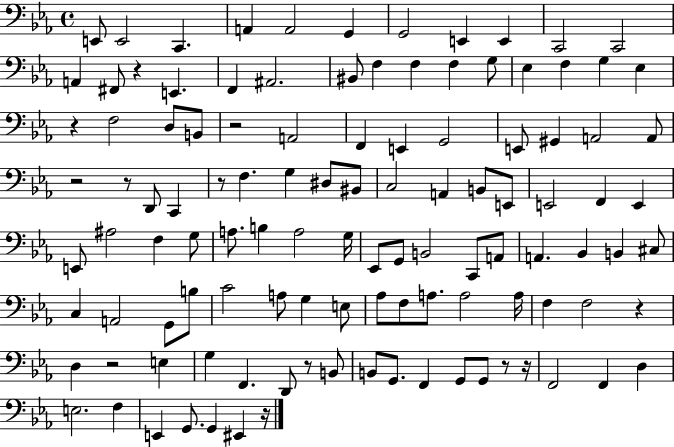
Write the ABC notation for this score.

X:1
T:
M:C
L:1/8
K:Eb clef=bass
=E,, =E,,4 C,,3 | =A,,2 =A,,4 G,,2 | G,,4 =E,,2 =E,,2 | C,,4 C,,4 |
=A,,2 ^F,, z2 =E,,3 | F,,2 ^A,,6 | ^B,, F,2 F,2 F,2 G, | E,2 F,2 G,2 E,2 |
z2 F,4 D, =B,, | z4 =A,,4 | F,,2 =E,,2 G,,4 | =E,, ^G,,2 =A,,4 =A,, |
z4 z D,, C,,2 | z F,3 G,2 ^D, ^B,, | C,4 =A,,2 =B,, =E,, | =E,,4 F,,2 =E,,2 |
=E,, ^A,4 F,2 G, | =A,3/2 =B,2 =A,4 G,/2 | E,, G,, =B,,4 C,, =A,, | =A,,3 B,,2 =B,,2 ^C, |
C,2 =A,,4 G,, =B, | C4 =A, G,2 =E, | A, F, =A,3/2 =A,4 =A,/2 | F,2 F,4 z2 |
D,2 z4 =E,2 | G,2 F,,3 D,, z =B,, | =B,, G,,3/2 F,,2 G,, G,, z z/2 | F,,4 F,,2 D,2 |
=E,6 F,2 | =E,,2 G,,3/2 G,,2 ^E,,2 z/2 |]